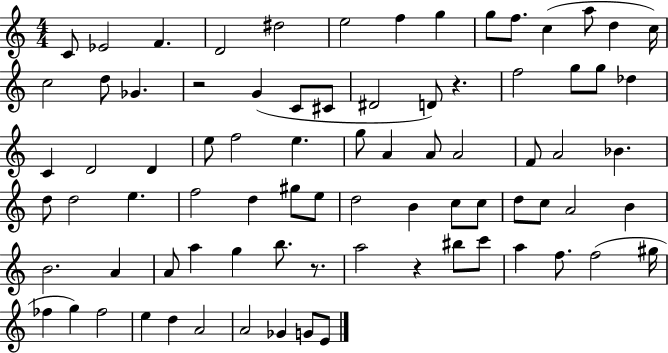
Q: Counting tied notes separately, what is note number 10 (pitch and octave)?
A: F5